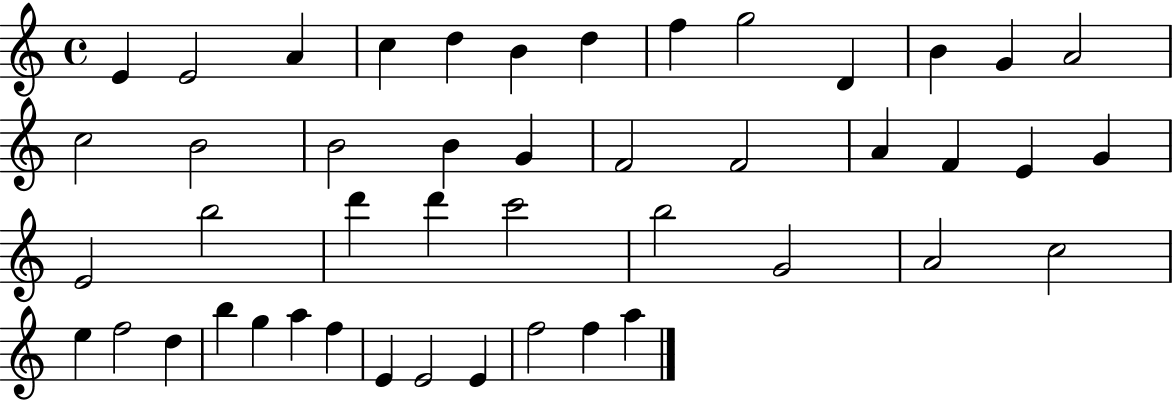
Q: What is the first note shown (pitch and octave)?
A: E4